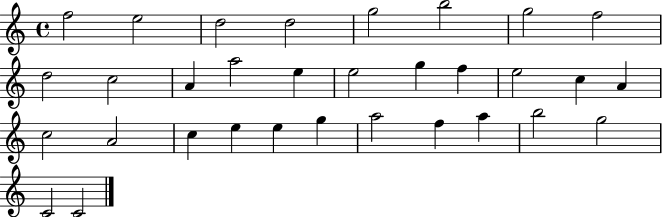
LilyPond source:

{
  \clef treble
  \time 4/4
  \defaultTimeSignature
  \key c \major
  f''2 e''2 | d''2 d''2 | g''2 b''2 | g''2 f''2 | \break d''2 c''2 | a'4 a''2 e''4 | e''2 g''4 f''4 | e''2 c''4 a'4 | \break c''2 a'2 | c''4 e''4 e''4 g''4 | a''2 f''4 a''4 | b''2 g''2 | \break c'2 c'2 | \bar "|."
}